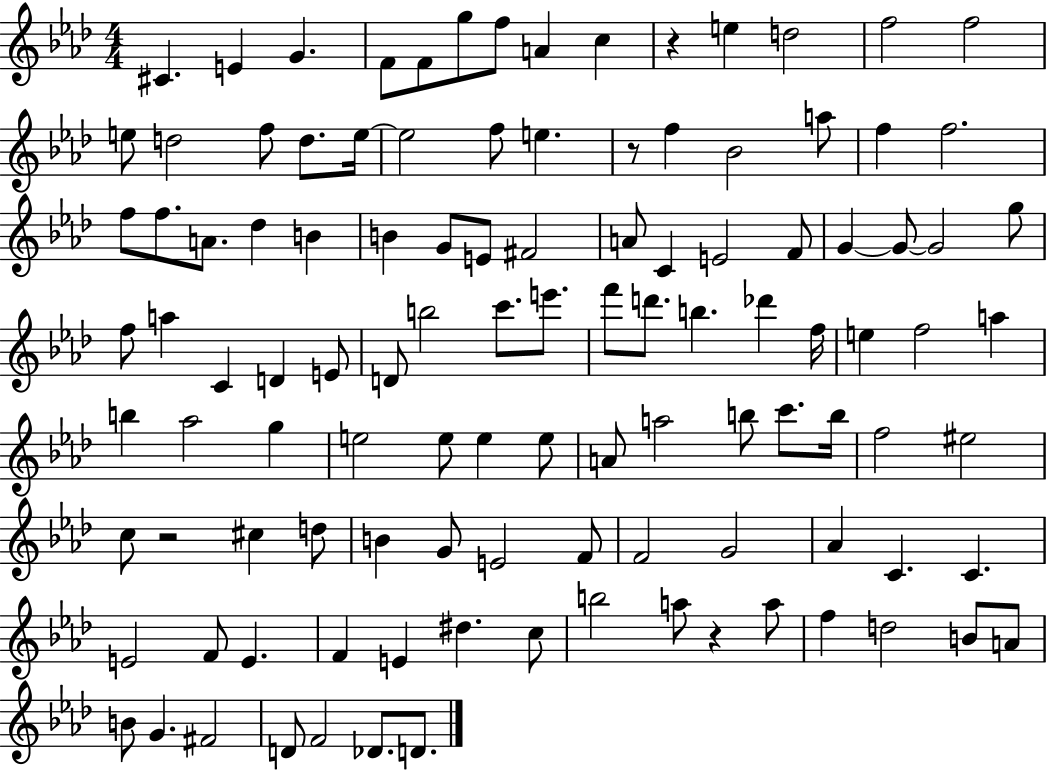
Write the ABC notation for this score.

X:1
T:
M:4/4
L:1/8
K:Ab
^C3 =E2 G3 | F F g f =A2 c2 | z2 =e2 =d4 | f4 f4 |
=e =d4 f =d3/2 =e/2- | =e4 f =e3 | z f2 B4 =a | f2 f6 |
f f3/2 =A3/2 d2 =B2 | =B2 G =E ^F4 | =A C2 =E4 F | G2- G- G4 g |
f =a2 C2 =D2 =E | =D =b4 c'3/2 =e'3/2 | f' =d'3/2 =b3 _d'2 f/2 | =e2 f4 =a2 |
=b2 a4 g2 | =e4 =e =e2 =e | =A =a4 =b c'3/2 =b/2 | f4 ^e4 |
c z4 ^c2 =d | =B2 G =E4 F | F4 G4 | A2 C3 C3 |
=E4 F =E3 | F2 =E2 ^d3 c | =b4 =a z2 =a | f2 =d4 =B =A |
=B G3 ^F4 | =D F4 _D3/2 =D3/2 |]